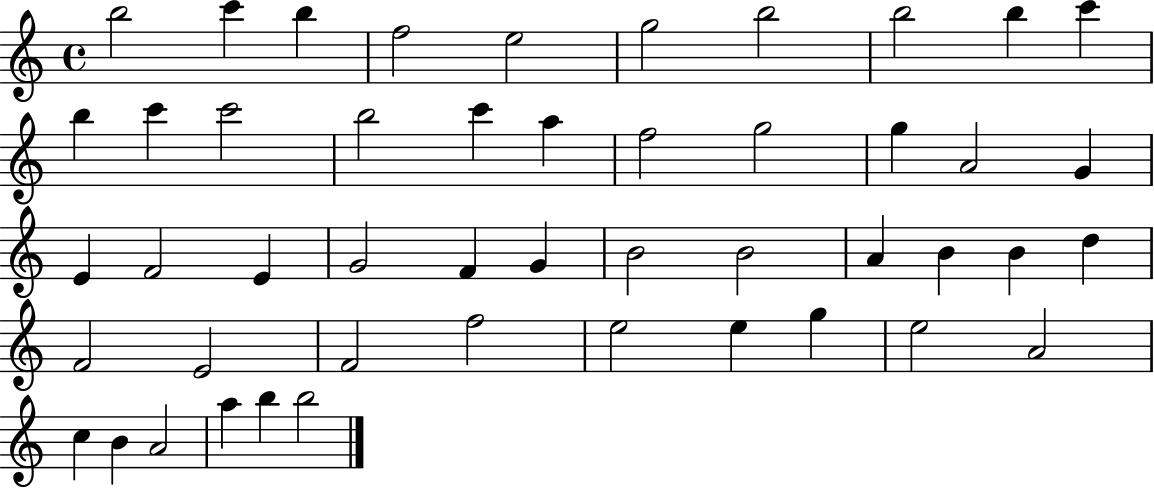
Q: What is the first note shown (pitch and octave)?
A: B5